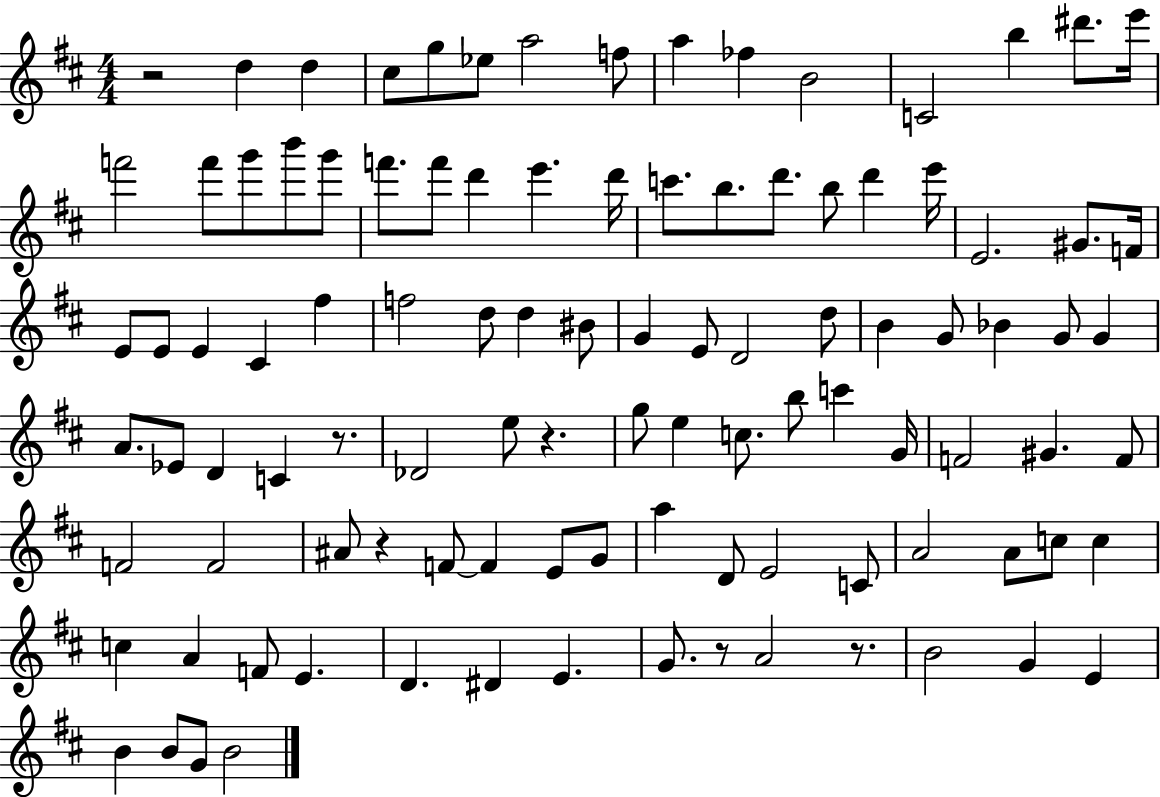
X:1
T:
M:4/4
L:1/8
K:D
z4 d2 d2 | c g _e a4 =f | a2 _f2 B4 | =C4 b2 ^d'3/2 e'/2 |
=f'4 =f' g' b' g' | =f'3/2 =f' d'2 e'3 d'/2 | =c'3/2 b3/2 d'3/2 b d'2 e'/2 | E6 ^G3/2 =F/2 |
E E E2 C2 f2 | =f4 d d2 ^B | G2 E D4 d | B2 G _B2 G G2 |
A3/2 _E D2 =C2 z3/2 | _D4 e z3 | g e2 =c3/2 b =c'2 G/2 | =F4 ^G3 =F |
=F4 =F4 | ^A z2 =F- =F2 E G | a2 D E4 =C | A4 A =c =c2 |
=c2 A2 =F E3 | D3 ^D2 E3 | G3/2 z A4 z3/2 | B4 G2 E2 |
B2 B G B4 |]